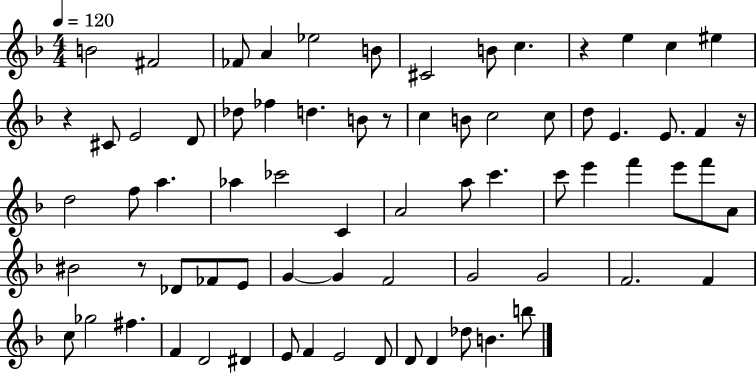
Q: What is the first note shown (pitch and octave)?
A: B4